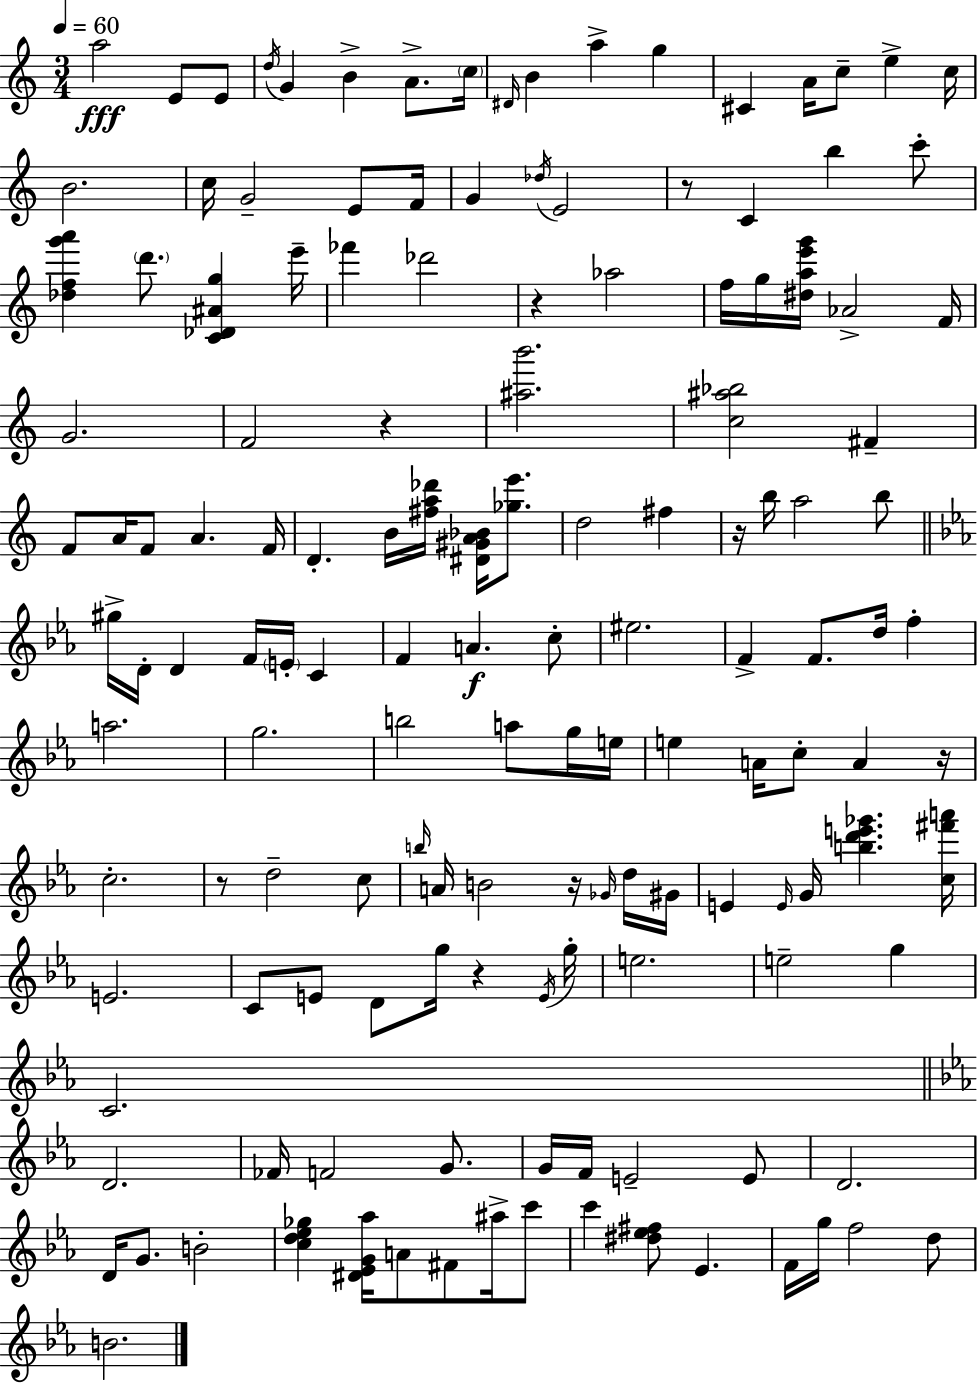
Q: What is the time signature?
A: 3/4